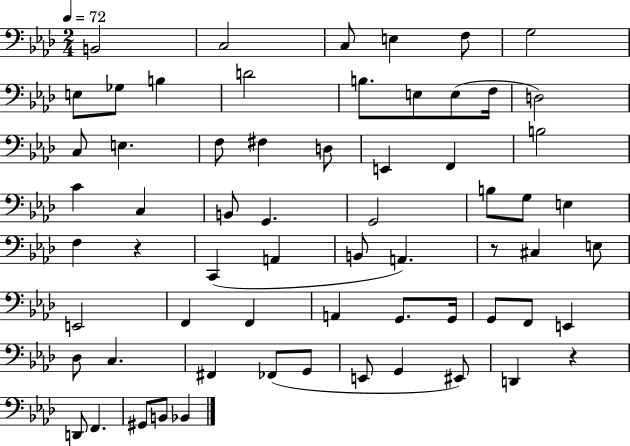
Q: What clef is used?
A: bass